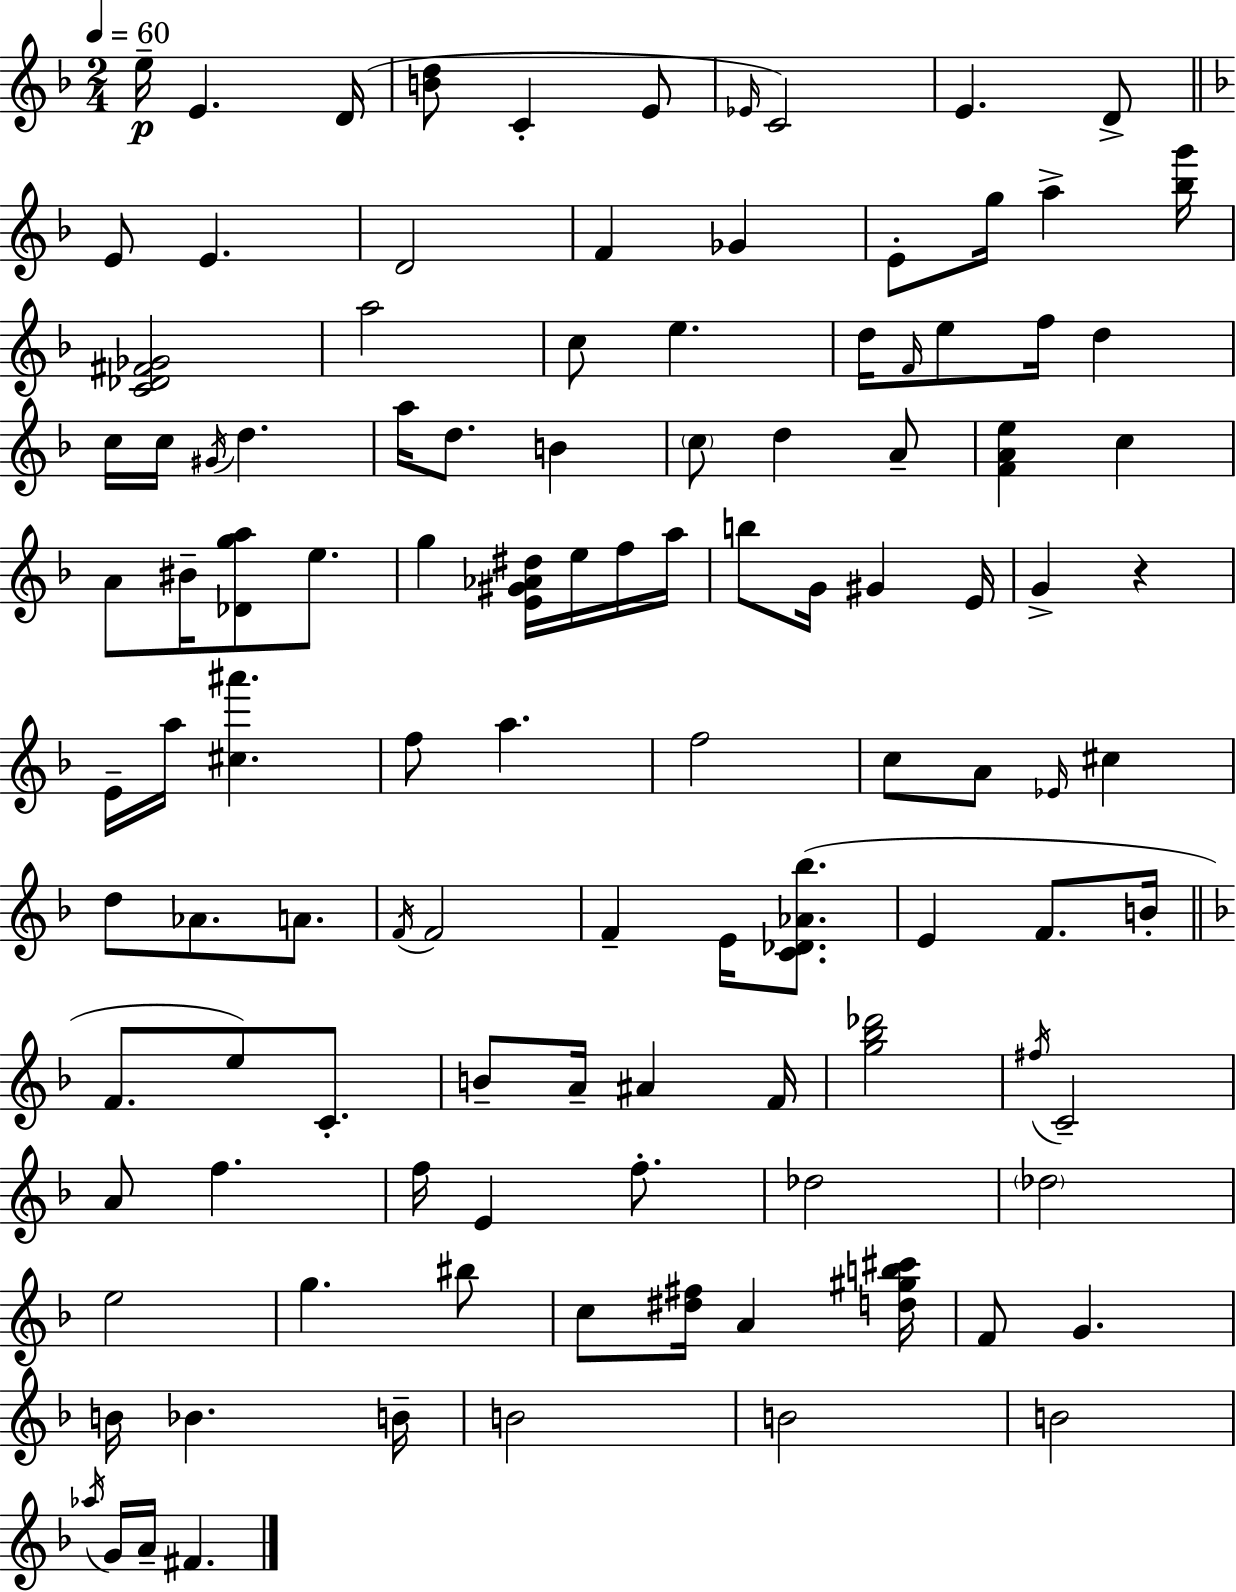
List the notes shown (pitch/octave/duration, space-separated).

E5/s E4/q. D4/s [B4,D5]/e C4/q E4/e {Eb4/s} C4/h E4/q. D4/e E4/e E4/q. D4/h F4/q Gb4/q E4/e G5/s A5/q [Bb5,G6]/s [C4,Db4,F#4,Gb4]/h A5/h C5/e E5/q. D5/s {F4/s} E5/e F5/s D5/q C5/s C5/s {G#4/s} D5/q. A5/s D5/e. B4/q C5/e D5/q A4/e [F4,A4,E5]/q C5/q A4/e B#4/s [Db4,G5,A5]/e E5/e. G5/q [E4,G#4,Ab4,D#5]/s E5/s F5/s A5/s B5/e G4/s G#4/q E4/s G4/q R/q E4/s A5/s [C#5,A#6]/q. F5/e A5/q. F5/h C5/e A4/e {Eb4/s} C#5/q D5/e Ab4/e. A4/e. {F4/s} F4/h F4/q E4/s [C4,Db4,Ab4,Bb5]/e. E4/q F4/e. B4/s F4/e. E5/e C4/e. B4/e A4/s A#4/q F4/s [G5,Bb5,Db6]/h {F#5/s} C4/h A4/e F5/q. F5/s E4/q F5/e. Db5/h Db5/h E5/h G5/q. B#5/e C5/e [D#5,F#5]/s A4/q [D5,G#5,B5,C#6]/s F4/e G4/q. B4/s Bb4/q. B4/s B4/h B4/h B4/h {Ab5/s} G4/s A4/s F#4/q.